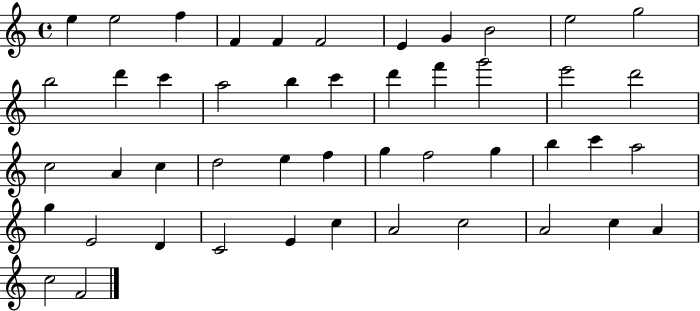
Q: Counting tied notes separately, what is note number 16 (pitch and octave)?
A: B5